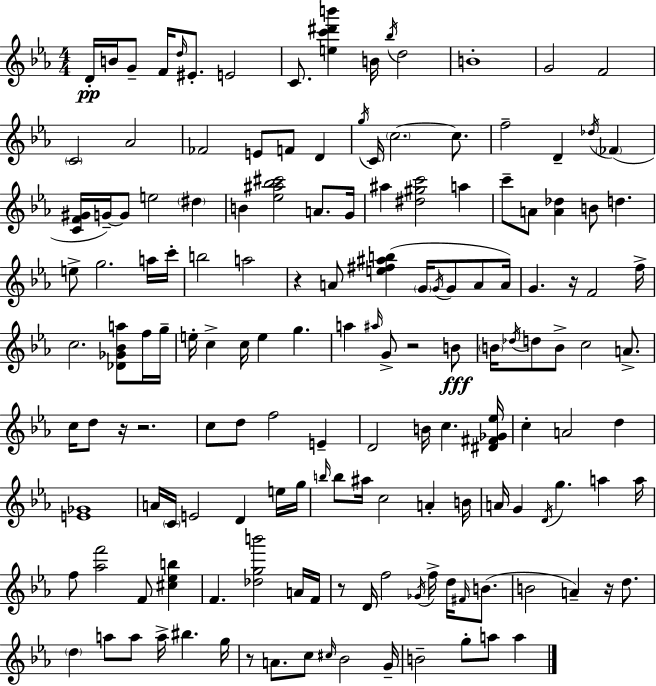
D4/s B4/s G4/e F4/s {D5/s} E#4/e. E4/h C4/e. [E5,C6,D#6,B6]/q B4/s {Bb5/s} D5/h B4/w G4/h F4/h C4/h Ab4/h Fb4/h E4/e F4/e D4/q {G5/s} C4/s C5/h. C5/e. F5/h D4/q {Db5/s} Fb4/q [C4,F4,G#4]/s G4/s G4/e E5/h D#5/q B4/q [Eb5,A#5,Bb5,C#6]/h A4/e. G4/s A#5/q [D#5,G#5,C6]/h A5/q C6/e A4/e [A4,Db5]/q B4/e D5/q. E5/e G5/h. A5/s C6/s B5/h A5/h R/q A4/e [E5,F#5,A#5,B5]/q G4/s {G4/s} G4/e A4/e A4/s G4/q. R/s F4/h F5/s C5/h. [Db4,Gb4,Bb4,A5]/e F5/s G5/s E5/s C5/q C5/s E5/q G5/q. A5/q {A#5/s} G4/e R/h B4/e B4/s {Db5/s} D5/e B4/e C5/h A4/e. C5/s D5/e R/s R/h. C5/e D5/e F5/h E4/q D4/h B4/s C5/q. [D#4,F#4,Gb4,Eb5]/s C5/q A4/h D5/q [E4,Gb4]/w A4/s C4/s E4/h D4/q E5/s G5/s {B5/s} B5/e A#5/s C5/h A4/q B4/s A4/s G4/q {D4/s} G5/q. A5/q A5/s F5/e [Ab5,F6]/h F4/e [C#5,Eb5,B5]/q F4/q. [Db5,G5,B6]/h A4/s F4/s R/e D4/s F5/h {Gb4/s} F5/s D5/s {F#4/s} B4/e. B4/h A4/q R/s D5/e. D5/q A5/e A5/e A5/s B#5/q. G5/s R/e A4/e. C5/e {C#5/s} Bb4/h G4/s B4/h G5/e A5/e A5/q